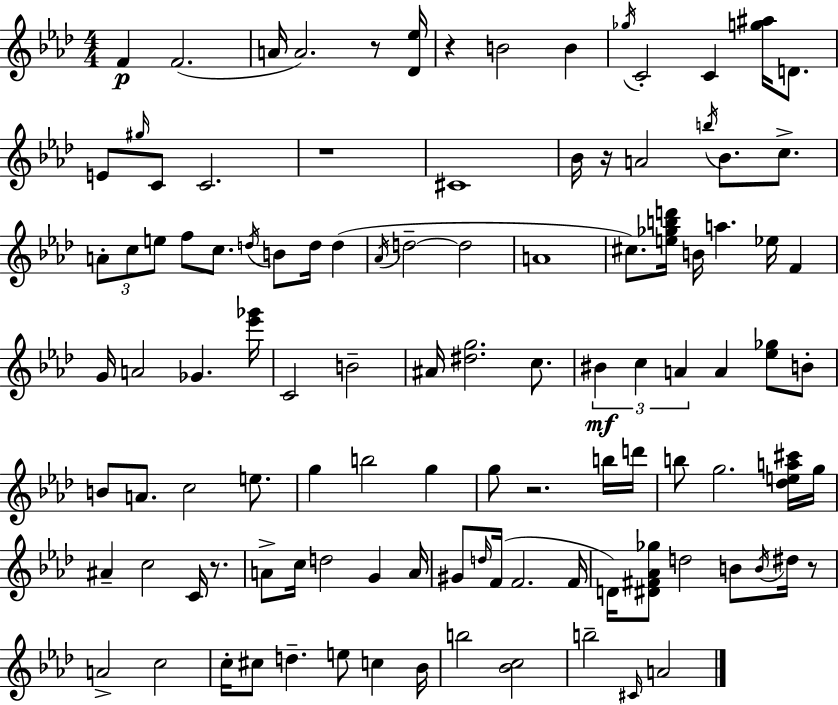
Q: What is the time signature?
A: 4/4